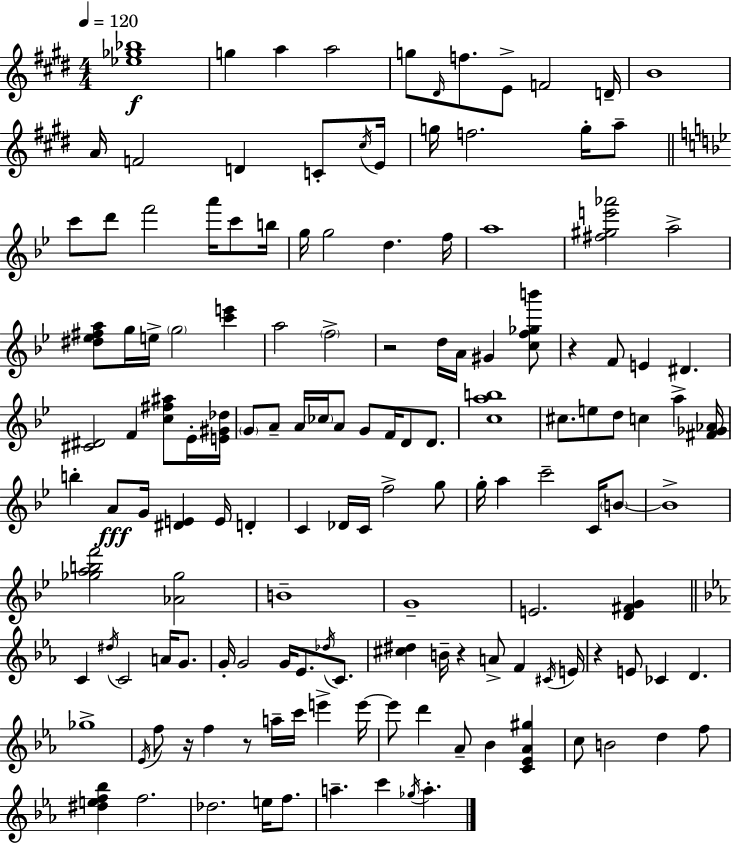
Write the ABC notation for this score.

X:1
T:
M:4/4
L:1/8
Q:1/4=120
K:E
!f![_e_g_b]8 | =g2 a2 a4 | =g {D/2} =f3/2 !accent!E =F4 !tenuto!=D/2 | B8 |
A/2 =F4 =D2 .=C {/^c/2} E/2 | =g/2 =f6 .=g/2 !tenuto!a ||
K:Bb
c' d' f'4 a'/2 c' =b/2 | g/2 g4 d3 f/2 | a8 | [^f^g=e'_a']4 !accent!=a4 |
[^de^fa] g/2 !accent!=e/2 g4 [c'=e']2 | a4 !accent!f4 | z4 d/2 A/2 ^G2 [cf_g=b'] | z2 F =E2 ^D3 |
[^C^D]4 F2 [=c^f^a] .E/2 [=E^G_d]/2 | G !tenuto!A A/2 _c/2 A G F/2 D D3/2 | [ca=b]8 | ^c3/2 =e d =c2 !accent!a2 [^F_G_A]/2 |
.=b2 !fff!A G/2 [^D=E]2 =E/2 .=D2 | C2 _D/2 C/2 !accent!f4 g | .g/2 a2 !tenuto!c'4 C/2 =B- | !accent!=B8 |
[_ga=bf']4 [_A_g]4 | !tenuto!=B8 | !tenuto!G8 | =E6 [D^FG]2 ||
K:Cm
C2 {/^d/2} C4 =A/2 G3/2 | .G/2 G4 G/2 E3/2 {/_d/2} C3/2 | [^c^d]2 !tenuto!=B/2 z2 !accent!=A F2 {/^C/2} =E/2 | z2 =E _C2 D3 |
!accent!_g8 | {/E/2} f z/2 f2 z !tenuto!=a/2 c'/2 !accent!=e'2 =e'/2- | =e' d'2 !tenuto!A B2 [C_EA^g]2 | c =B4 d2 f |
[^d=efb]2 f6 | _d6 =e/2 f3/2 | !tenuto!=a3 c'2 {/_g/2} .=a3 |]